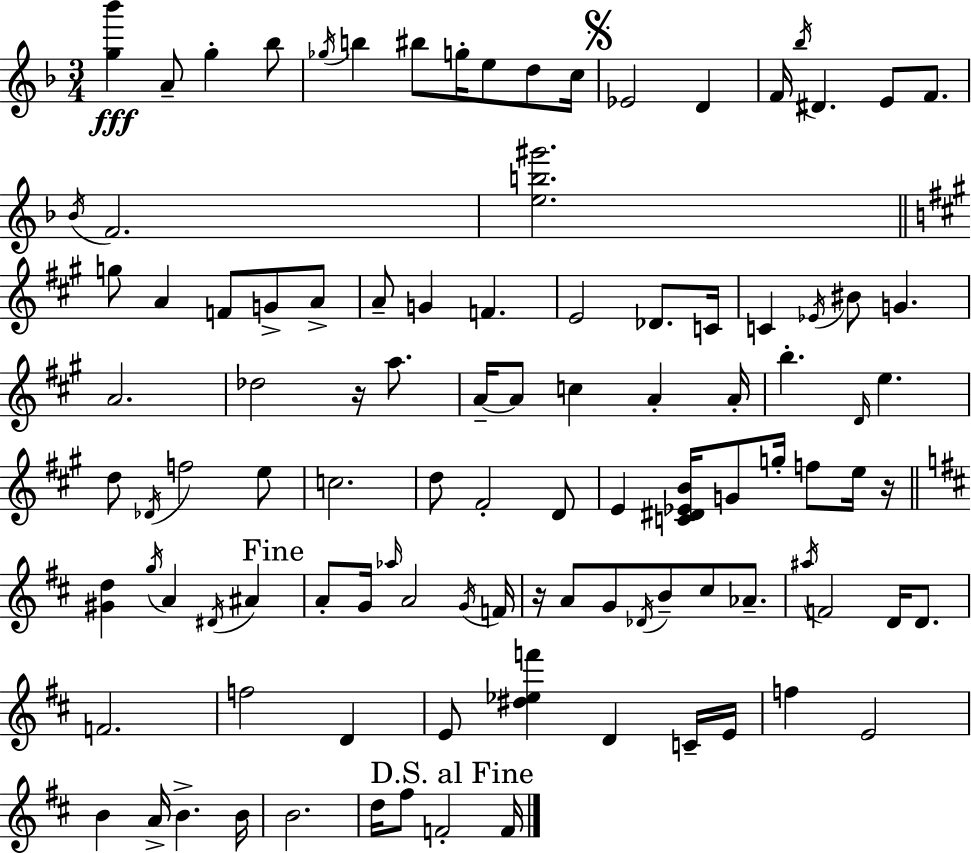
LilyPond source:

{
  \clef treble
  \numericTimeSignature
  \time 3/4
  \key d \minor
  <g'' bes'''>4\fff a'8-- g''4-. bes''8 | \acciaccatura { ges''16 } b''4 bis''8 g''16-. e''8 d''8 c''16 | \mark \markup { \musicglyph "scripts.segno" } ees'2 d'4 | f'16 \acciaccatura { bes''16 } dis'4. e'8 f'8. | \break \acciaccatura { bes'16 } f'2. | <e'' b'' gis'''>2. | \bar "||" \break \key a \major g''8 a'4 f'8 g'8-> a'8-> | a'8-- g'4 f'4. | e'2 des'8. c'16 | c'4 \acciaccatura { ees'16 } bis'8 g'4. | \break a'2. | des''2 r16 a''8. | a'16--~ a'8 c''4 a'4-. a'16-. | b''4.-. \grace { d'16 } e''4. | \break d''8 \acciaccatura { des'16 } f''2 e''8 | c''2. | d''8 fis'2-. d'8 | e'4 <c' dis' ees' b'>16 g'8 g''16-. f''8 e''16 r16 | \break \bar "||" \break \key b \minor <gis' d''>4 \acciaccatura { g''16 } a'4 \acciaccatura { dis'16 } ais'4 | \once \override Score.RehearsalMark.break-visibility = #begin-of-line-invisible \once \override Score.RehearsalMark.self-alignment-X = #RIGHT \mark "Fine" a'8-. g'16 \grace { aes''16 } a'2 \acciaccatura { g'16 } f'16 | r16 a'8 g'8 \acciaccatura { des'16 } b'8-- cis''8 aes'8.-- | \acciaccatura { ais''16 } f'2 d'16 d'8. | \break f'2. | f''2 d'4 | e'8 <dis'' ees'' f'''>4 d'4 c'16-- e'16 | f''4 e'2 | \break b'4 a'16-> b'4.-> b'16 | b'2. | d''16 fis''8 f'2-. f'16 | \once \override Score.RehearsalMark.break-visibility = #begin-of-line-invisible \once \override Score.RehearsalMark.self-alignment-X = #RIGHT \mark "D.S. al Fine" \bar "|."
}